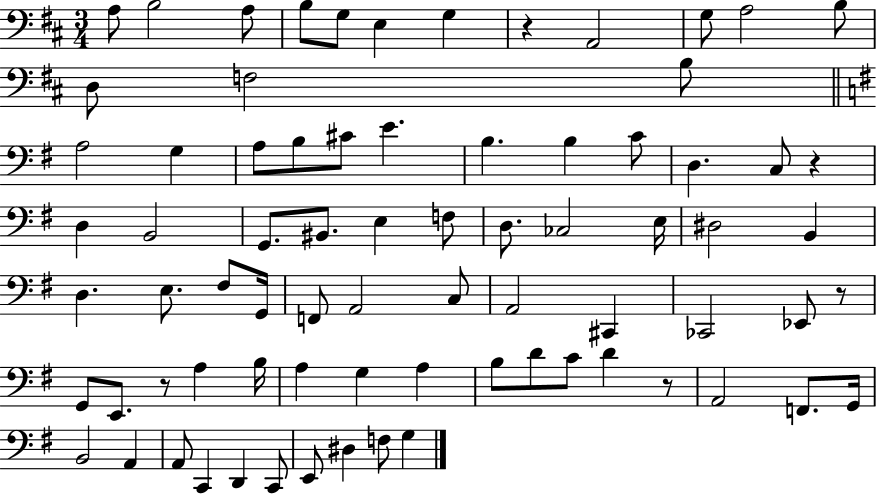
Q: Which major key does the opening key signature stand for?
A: D major